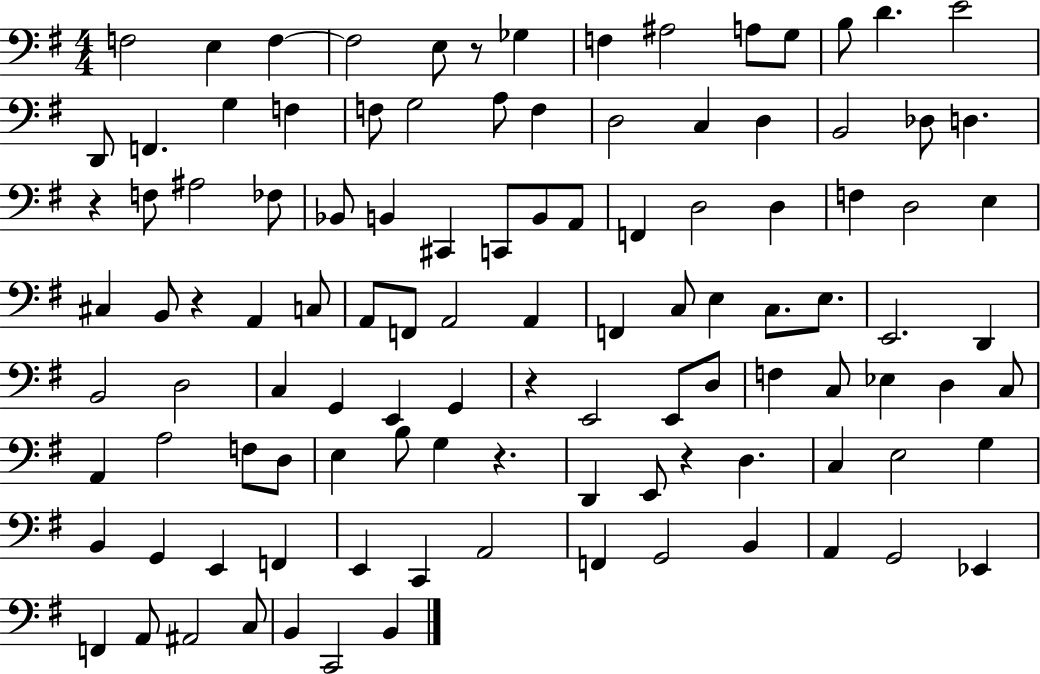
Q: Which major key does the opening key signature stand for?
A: G major